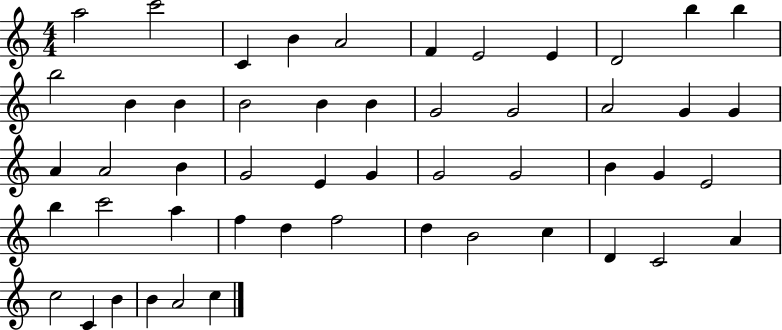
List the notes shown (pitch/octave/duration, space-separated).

A5/h C6/h C4/q B4/q A4/h F4/q E4/h E4/q D4/h B5/q B5/q B5/h B4/q B4/q B4/h B4/q B4/q G4/h G4/h A4/h G4/q G4/q A4/q A4/h B4/q G4/h E4/q G4/q G4/h G4/h B4/q G4/q E4/h B5/q C6/h A5/q F5/q D5/q F5/h D5/q B4/h C5/q D4/q C4/h A4/q C5/h C4/q B4/q B4/q A4/h C5/q